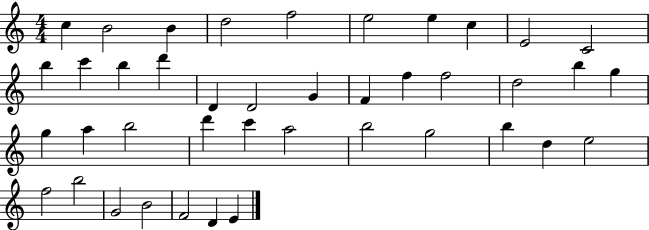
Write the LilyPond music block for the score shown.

{
  \clef treble
  \numericTimeSignature
  \time 4/4
  \key c \major
  c''4 b'2 b'4 | d''2 f''2 | e''2 e''4 c''4 | e'2 c'2 | \break b''4 c'''4 b''4 d'''4 | d'4 d'2 g'4 | f'4 f''4 f''2 | d''2 b''4 g''4 | \break g''4 a''4 b''2 | d'''4 c'''4 a''2 | b''2 g''2 | b''4 d''4 e''2 | \break f''2 b''2 | g'2 b'2 | f'2 d'4 e'4 | \bar "|."
}